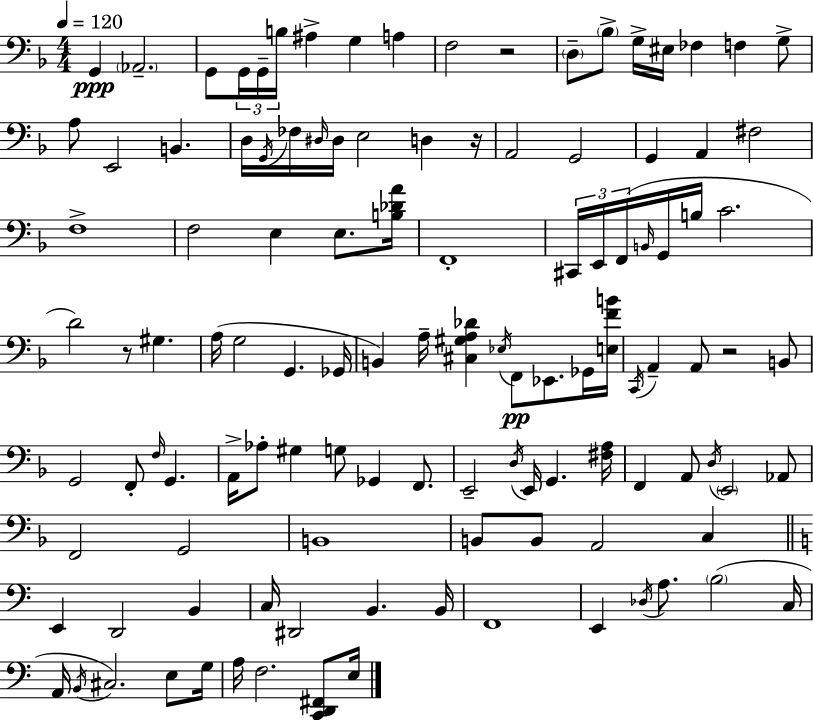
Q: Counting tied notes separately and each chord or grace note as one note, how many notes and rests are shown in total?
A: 116